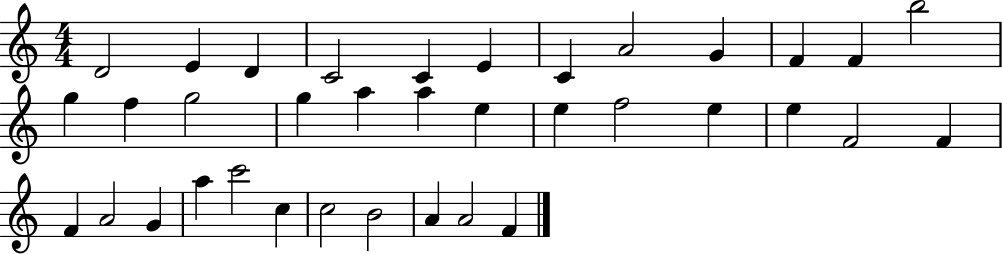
X:1
T:
M:4/4
L:1/8
K:C
D4 E2 D2 | C4 C2 E2 | C2 A4 G2 | F2 F2 b4 |
g2 f2 g4 | g2 a2 a2 e2 | e2 f4 e2 | e2 F4 F2 |
F2 A4 G2 | a2 c'4 c2 | c4 B4 | A2 A4 F2 |]